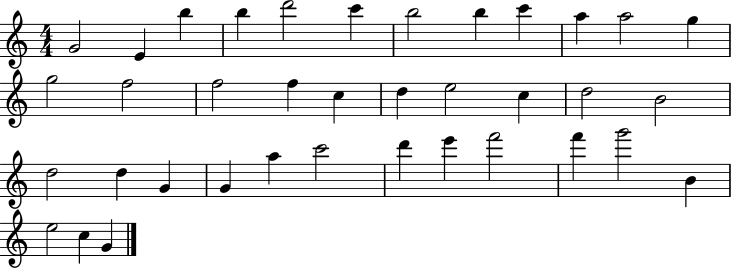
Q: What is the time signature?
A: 4/4